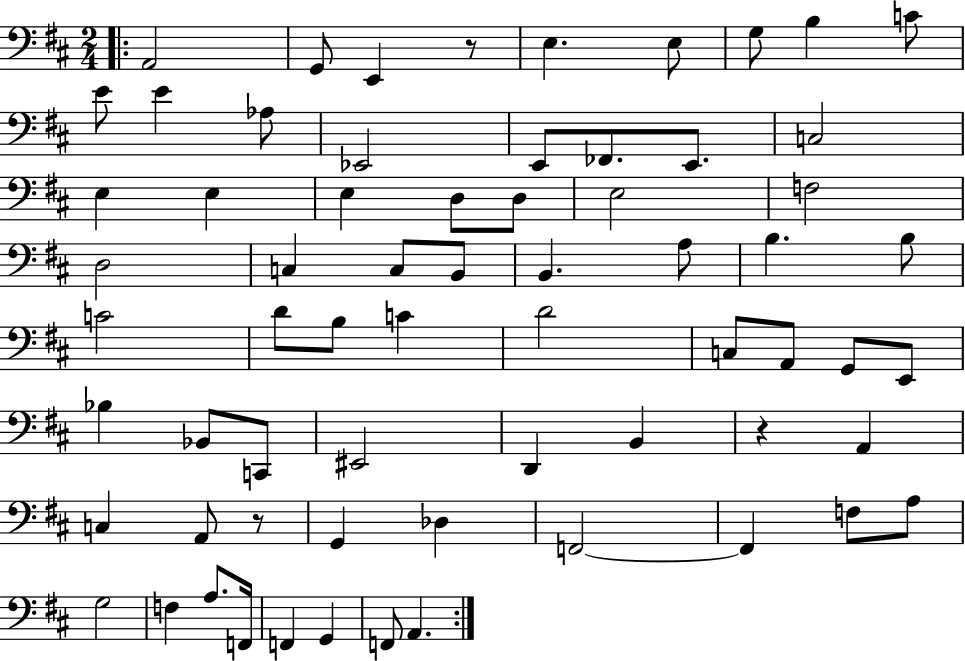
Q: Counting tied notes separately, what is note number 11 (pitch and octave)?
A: Ab3